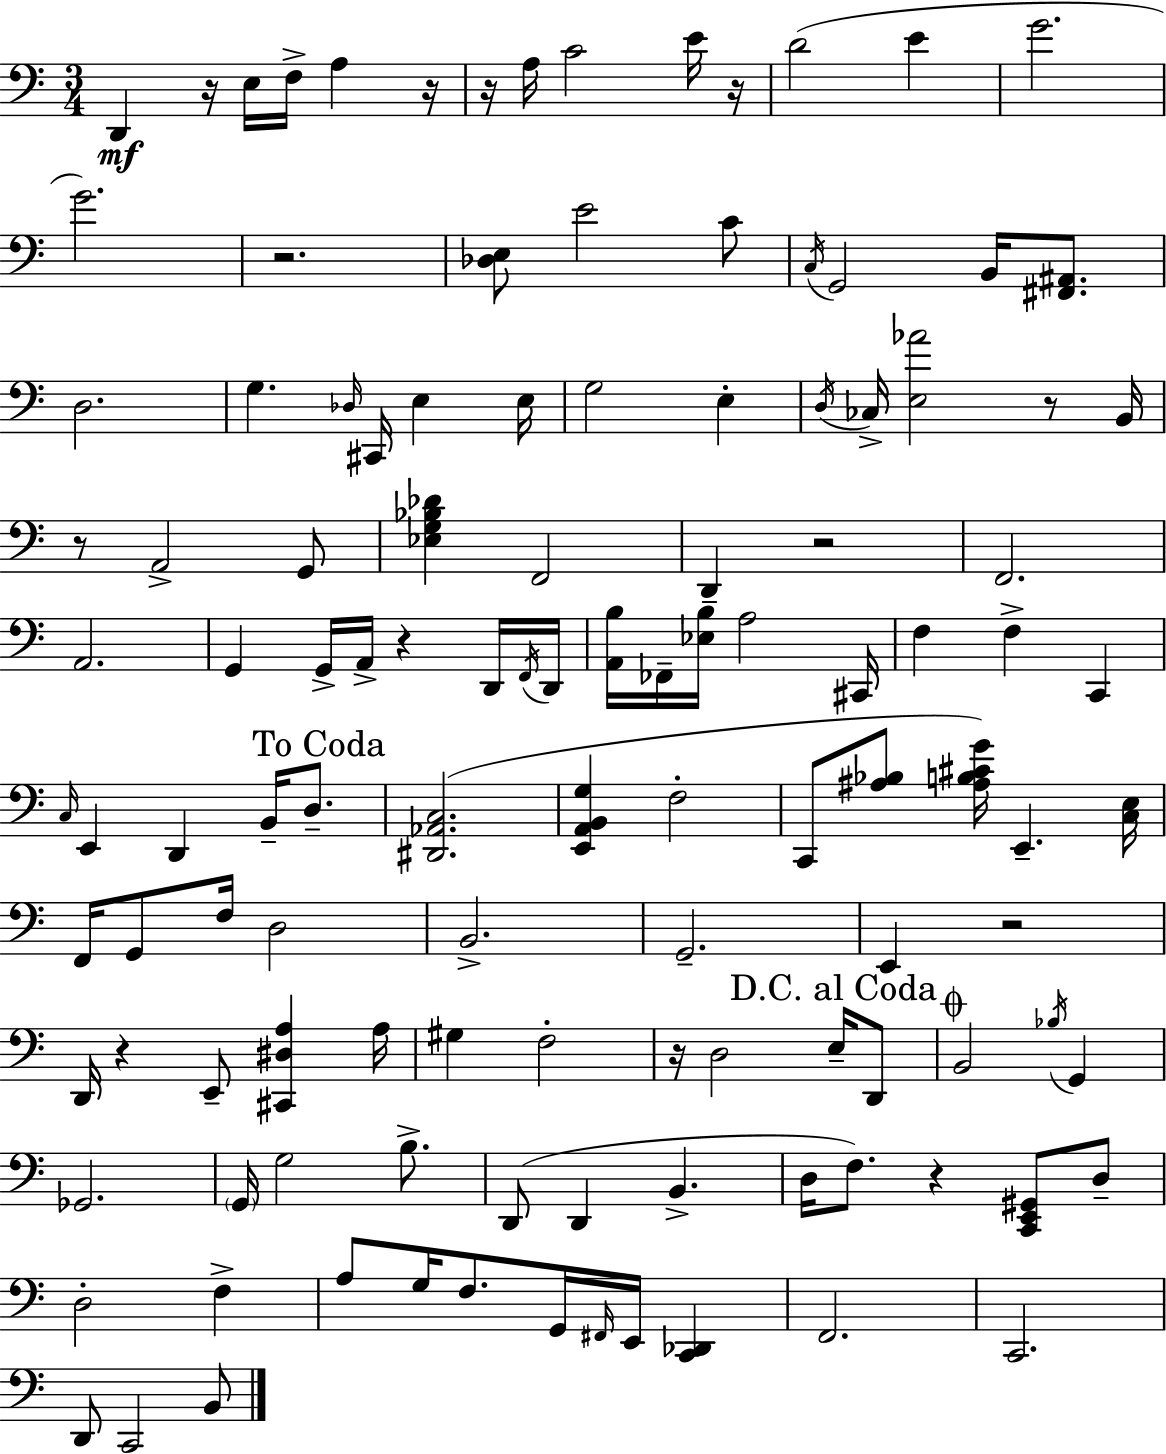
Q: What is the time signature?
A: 3/4